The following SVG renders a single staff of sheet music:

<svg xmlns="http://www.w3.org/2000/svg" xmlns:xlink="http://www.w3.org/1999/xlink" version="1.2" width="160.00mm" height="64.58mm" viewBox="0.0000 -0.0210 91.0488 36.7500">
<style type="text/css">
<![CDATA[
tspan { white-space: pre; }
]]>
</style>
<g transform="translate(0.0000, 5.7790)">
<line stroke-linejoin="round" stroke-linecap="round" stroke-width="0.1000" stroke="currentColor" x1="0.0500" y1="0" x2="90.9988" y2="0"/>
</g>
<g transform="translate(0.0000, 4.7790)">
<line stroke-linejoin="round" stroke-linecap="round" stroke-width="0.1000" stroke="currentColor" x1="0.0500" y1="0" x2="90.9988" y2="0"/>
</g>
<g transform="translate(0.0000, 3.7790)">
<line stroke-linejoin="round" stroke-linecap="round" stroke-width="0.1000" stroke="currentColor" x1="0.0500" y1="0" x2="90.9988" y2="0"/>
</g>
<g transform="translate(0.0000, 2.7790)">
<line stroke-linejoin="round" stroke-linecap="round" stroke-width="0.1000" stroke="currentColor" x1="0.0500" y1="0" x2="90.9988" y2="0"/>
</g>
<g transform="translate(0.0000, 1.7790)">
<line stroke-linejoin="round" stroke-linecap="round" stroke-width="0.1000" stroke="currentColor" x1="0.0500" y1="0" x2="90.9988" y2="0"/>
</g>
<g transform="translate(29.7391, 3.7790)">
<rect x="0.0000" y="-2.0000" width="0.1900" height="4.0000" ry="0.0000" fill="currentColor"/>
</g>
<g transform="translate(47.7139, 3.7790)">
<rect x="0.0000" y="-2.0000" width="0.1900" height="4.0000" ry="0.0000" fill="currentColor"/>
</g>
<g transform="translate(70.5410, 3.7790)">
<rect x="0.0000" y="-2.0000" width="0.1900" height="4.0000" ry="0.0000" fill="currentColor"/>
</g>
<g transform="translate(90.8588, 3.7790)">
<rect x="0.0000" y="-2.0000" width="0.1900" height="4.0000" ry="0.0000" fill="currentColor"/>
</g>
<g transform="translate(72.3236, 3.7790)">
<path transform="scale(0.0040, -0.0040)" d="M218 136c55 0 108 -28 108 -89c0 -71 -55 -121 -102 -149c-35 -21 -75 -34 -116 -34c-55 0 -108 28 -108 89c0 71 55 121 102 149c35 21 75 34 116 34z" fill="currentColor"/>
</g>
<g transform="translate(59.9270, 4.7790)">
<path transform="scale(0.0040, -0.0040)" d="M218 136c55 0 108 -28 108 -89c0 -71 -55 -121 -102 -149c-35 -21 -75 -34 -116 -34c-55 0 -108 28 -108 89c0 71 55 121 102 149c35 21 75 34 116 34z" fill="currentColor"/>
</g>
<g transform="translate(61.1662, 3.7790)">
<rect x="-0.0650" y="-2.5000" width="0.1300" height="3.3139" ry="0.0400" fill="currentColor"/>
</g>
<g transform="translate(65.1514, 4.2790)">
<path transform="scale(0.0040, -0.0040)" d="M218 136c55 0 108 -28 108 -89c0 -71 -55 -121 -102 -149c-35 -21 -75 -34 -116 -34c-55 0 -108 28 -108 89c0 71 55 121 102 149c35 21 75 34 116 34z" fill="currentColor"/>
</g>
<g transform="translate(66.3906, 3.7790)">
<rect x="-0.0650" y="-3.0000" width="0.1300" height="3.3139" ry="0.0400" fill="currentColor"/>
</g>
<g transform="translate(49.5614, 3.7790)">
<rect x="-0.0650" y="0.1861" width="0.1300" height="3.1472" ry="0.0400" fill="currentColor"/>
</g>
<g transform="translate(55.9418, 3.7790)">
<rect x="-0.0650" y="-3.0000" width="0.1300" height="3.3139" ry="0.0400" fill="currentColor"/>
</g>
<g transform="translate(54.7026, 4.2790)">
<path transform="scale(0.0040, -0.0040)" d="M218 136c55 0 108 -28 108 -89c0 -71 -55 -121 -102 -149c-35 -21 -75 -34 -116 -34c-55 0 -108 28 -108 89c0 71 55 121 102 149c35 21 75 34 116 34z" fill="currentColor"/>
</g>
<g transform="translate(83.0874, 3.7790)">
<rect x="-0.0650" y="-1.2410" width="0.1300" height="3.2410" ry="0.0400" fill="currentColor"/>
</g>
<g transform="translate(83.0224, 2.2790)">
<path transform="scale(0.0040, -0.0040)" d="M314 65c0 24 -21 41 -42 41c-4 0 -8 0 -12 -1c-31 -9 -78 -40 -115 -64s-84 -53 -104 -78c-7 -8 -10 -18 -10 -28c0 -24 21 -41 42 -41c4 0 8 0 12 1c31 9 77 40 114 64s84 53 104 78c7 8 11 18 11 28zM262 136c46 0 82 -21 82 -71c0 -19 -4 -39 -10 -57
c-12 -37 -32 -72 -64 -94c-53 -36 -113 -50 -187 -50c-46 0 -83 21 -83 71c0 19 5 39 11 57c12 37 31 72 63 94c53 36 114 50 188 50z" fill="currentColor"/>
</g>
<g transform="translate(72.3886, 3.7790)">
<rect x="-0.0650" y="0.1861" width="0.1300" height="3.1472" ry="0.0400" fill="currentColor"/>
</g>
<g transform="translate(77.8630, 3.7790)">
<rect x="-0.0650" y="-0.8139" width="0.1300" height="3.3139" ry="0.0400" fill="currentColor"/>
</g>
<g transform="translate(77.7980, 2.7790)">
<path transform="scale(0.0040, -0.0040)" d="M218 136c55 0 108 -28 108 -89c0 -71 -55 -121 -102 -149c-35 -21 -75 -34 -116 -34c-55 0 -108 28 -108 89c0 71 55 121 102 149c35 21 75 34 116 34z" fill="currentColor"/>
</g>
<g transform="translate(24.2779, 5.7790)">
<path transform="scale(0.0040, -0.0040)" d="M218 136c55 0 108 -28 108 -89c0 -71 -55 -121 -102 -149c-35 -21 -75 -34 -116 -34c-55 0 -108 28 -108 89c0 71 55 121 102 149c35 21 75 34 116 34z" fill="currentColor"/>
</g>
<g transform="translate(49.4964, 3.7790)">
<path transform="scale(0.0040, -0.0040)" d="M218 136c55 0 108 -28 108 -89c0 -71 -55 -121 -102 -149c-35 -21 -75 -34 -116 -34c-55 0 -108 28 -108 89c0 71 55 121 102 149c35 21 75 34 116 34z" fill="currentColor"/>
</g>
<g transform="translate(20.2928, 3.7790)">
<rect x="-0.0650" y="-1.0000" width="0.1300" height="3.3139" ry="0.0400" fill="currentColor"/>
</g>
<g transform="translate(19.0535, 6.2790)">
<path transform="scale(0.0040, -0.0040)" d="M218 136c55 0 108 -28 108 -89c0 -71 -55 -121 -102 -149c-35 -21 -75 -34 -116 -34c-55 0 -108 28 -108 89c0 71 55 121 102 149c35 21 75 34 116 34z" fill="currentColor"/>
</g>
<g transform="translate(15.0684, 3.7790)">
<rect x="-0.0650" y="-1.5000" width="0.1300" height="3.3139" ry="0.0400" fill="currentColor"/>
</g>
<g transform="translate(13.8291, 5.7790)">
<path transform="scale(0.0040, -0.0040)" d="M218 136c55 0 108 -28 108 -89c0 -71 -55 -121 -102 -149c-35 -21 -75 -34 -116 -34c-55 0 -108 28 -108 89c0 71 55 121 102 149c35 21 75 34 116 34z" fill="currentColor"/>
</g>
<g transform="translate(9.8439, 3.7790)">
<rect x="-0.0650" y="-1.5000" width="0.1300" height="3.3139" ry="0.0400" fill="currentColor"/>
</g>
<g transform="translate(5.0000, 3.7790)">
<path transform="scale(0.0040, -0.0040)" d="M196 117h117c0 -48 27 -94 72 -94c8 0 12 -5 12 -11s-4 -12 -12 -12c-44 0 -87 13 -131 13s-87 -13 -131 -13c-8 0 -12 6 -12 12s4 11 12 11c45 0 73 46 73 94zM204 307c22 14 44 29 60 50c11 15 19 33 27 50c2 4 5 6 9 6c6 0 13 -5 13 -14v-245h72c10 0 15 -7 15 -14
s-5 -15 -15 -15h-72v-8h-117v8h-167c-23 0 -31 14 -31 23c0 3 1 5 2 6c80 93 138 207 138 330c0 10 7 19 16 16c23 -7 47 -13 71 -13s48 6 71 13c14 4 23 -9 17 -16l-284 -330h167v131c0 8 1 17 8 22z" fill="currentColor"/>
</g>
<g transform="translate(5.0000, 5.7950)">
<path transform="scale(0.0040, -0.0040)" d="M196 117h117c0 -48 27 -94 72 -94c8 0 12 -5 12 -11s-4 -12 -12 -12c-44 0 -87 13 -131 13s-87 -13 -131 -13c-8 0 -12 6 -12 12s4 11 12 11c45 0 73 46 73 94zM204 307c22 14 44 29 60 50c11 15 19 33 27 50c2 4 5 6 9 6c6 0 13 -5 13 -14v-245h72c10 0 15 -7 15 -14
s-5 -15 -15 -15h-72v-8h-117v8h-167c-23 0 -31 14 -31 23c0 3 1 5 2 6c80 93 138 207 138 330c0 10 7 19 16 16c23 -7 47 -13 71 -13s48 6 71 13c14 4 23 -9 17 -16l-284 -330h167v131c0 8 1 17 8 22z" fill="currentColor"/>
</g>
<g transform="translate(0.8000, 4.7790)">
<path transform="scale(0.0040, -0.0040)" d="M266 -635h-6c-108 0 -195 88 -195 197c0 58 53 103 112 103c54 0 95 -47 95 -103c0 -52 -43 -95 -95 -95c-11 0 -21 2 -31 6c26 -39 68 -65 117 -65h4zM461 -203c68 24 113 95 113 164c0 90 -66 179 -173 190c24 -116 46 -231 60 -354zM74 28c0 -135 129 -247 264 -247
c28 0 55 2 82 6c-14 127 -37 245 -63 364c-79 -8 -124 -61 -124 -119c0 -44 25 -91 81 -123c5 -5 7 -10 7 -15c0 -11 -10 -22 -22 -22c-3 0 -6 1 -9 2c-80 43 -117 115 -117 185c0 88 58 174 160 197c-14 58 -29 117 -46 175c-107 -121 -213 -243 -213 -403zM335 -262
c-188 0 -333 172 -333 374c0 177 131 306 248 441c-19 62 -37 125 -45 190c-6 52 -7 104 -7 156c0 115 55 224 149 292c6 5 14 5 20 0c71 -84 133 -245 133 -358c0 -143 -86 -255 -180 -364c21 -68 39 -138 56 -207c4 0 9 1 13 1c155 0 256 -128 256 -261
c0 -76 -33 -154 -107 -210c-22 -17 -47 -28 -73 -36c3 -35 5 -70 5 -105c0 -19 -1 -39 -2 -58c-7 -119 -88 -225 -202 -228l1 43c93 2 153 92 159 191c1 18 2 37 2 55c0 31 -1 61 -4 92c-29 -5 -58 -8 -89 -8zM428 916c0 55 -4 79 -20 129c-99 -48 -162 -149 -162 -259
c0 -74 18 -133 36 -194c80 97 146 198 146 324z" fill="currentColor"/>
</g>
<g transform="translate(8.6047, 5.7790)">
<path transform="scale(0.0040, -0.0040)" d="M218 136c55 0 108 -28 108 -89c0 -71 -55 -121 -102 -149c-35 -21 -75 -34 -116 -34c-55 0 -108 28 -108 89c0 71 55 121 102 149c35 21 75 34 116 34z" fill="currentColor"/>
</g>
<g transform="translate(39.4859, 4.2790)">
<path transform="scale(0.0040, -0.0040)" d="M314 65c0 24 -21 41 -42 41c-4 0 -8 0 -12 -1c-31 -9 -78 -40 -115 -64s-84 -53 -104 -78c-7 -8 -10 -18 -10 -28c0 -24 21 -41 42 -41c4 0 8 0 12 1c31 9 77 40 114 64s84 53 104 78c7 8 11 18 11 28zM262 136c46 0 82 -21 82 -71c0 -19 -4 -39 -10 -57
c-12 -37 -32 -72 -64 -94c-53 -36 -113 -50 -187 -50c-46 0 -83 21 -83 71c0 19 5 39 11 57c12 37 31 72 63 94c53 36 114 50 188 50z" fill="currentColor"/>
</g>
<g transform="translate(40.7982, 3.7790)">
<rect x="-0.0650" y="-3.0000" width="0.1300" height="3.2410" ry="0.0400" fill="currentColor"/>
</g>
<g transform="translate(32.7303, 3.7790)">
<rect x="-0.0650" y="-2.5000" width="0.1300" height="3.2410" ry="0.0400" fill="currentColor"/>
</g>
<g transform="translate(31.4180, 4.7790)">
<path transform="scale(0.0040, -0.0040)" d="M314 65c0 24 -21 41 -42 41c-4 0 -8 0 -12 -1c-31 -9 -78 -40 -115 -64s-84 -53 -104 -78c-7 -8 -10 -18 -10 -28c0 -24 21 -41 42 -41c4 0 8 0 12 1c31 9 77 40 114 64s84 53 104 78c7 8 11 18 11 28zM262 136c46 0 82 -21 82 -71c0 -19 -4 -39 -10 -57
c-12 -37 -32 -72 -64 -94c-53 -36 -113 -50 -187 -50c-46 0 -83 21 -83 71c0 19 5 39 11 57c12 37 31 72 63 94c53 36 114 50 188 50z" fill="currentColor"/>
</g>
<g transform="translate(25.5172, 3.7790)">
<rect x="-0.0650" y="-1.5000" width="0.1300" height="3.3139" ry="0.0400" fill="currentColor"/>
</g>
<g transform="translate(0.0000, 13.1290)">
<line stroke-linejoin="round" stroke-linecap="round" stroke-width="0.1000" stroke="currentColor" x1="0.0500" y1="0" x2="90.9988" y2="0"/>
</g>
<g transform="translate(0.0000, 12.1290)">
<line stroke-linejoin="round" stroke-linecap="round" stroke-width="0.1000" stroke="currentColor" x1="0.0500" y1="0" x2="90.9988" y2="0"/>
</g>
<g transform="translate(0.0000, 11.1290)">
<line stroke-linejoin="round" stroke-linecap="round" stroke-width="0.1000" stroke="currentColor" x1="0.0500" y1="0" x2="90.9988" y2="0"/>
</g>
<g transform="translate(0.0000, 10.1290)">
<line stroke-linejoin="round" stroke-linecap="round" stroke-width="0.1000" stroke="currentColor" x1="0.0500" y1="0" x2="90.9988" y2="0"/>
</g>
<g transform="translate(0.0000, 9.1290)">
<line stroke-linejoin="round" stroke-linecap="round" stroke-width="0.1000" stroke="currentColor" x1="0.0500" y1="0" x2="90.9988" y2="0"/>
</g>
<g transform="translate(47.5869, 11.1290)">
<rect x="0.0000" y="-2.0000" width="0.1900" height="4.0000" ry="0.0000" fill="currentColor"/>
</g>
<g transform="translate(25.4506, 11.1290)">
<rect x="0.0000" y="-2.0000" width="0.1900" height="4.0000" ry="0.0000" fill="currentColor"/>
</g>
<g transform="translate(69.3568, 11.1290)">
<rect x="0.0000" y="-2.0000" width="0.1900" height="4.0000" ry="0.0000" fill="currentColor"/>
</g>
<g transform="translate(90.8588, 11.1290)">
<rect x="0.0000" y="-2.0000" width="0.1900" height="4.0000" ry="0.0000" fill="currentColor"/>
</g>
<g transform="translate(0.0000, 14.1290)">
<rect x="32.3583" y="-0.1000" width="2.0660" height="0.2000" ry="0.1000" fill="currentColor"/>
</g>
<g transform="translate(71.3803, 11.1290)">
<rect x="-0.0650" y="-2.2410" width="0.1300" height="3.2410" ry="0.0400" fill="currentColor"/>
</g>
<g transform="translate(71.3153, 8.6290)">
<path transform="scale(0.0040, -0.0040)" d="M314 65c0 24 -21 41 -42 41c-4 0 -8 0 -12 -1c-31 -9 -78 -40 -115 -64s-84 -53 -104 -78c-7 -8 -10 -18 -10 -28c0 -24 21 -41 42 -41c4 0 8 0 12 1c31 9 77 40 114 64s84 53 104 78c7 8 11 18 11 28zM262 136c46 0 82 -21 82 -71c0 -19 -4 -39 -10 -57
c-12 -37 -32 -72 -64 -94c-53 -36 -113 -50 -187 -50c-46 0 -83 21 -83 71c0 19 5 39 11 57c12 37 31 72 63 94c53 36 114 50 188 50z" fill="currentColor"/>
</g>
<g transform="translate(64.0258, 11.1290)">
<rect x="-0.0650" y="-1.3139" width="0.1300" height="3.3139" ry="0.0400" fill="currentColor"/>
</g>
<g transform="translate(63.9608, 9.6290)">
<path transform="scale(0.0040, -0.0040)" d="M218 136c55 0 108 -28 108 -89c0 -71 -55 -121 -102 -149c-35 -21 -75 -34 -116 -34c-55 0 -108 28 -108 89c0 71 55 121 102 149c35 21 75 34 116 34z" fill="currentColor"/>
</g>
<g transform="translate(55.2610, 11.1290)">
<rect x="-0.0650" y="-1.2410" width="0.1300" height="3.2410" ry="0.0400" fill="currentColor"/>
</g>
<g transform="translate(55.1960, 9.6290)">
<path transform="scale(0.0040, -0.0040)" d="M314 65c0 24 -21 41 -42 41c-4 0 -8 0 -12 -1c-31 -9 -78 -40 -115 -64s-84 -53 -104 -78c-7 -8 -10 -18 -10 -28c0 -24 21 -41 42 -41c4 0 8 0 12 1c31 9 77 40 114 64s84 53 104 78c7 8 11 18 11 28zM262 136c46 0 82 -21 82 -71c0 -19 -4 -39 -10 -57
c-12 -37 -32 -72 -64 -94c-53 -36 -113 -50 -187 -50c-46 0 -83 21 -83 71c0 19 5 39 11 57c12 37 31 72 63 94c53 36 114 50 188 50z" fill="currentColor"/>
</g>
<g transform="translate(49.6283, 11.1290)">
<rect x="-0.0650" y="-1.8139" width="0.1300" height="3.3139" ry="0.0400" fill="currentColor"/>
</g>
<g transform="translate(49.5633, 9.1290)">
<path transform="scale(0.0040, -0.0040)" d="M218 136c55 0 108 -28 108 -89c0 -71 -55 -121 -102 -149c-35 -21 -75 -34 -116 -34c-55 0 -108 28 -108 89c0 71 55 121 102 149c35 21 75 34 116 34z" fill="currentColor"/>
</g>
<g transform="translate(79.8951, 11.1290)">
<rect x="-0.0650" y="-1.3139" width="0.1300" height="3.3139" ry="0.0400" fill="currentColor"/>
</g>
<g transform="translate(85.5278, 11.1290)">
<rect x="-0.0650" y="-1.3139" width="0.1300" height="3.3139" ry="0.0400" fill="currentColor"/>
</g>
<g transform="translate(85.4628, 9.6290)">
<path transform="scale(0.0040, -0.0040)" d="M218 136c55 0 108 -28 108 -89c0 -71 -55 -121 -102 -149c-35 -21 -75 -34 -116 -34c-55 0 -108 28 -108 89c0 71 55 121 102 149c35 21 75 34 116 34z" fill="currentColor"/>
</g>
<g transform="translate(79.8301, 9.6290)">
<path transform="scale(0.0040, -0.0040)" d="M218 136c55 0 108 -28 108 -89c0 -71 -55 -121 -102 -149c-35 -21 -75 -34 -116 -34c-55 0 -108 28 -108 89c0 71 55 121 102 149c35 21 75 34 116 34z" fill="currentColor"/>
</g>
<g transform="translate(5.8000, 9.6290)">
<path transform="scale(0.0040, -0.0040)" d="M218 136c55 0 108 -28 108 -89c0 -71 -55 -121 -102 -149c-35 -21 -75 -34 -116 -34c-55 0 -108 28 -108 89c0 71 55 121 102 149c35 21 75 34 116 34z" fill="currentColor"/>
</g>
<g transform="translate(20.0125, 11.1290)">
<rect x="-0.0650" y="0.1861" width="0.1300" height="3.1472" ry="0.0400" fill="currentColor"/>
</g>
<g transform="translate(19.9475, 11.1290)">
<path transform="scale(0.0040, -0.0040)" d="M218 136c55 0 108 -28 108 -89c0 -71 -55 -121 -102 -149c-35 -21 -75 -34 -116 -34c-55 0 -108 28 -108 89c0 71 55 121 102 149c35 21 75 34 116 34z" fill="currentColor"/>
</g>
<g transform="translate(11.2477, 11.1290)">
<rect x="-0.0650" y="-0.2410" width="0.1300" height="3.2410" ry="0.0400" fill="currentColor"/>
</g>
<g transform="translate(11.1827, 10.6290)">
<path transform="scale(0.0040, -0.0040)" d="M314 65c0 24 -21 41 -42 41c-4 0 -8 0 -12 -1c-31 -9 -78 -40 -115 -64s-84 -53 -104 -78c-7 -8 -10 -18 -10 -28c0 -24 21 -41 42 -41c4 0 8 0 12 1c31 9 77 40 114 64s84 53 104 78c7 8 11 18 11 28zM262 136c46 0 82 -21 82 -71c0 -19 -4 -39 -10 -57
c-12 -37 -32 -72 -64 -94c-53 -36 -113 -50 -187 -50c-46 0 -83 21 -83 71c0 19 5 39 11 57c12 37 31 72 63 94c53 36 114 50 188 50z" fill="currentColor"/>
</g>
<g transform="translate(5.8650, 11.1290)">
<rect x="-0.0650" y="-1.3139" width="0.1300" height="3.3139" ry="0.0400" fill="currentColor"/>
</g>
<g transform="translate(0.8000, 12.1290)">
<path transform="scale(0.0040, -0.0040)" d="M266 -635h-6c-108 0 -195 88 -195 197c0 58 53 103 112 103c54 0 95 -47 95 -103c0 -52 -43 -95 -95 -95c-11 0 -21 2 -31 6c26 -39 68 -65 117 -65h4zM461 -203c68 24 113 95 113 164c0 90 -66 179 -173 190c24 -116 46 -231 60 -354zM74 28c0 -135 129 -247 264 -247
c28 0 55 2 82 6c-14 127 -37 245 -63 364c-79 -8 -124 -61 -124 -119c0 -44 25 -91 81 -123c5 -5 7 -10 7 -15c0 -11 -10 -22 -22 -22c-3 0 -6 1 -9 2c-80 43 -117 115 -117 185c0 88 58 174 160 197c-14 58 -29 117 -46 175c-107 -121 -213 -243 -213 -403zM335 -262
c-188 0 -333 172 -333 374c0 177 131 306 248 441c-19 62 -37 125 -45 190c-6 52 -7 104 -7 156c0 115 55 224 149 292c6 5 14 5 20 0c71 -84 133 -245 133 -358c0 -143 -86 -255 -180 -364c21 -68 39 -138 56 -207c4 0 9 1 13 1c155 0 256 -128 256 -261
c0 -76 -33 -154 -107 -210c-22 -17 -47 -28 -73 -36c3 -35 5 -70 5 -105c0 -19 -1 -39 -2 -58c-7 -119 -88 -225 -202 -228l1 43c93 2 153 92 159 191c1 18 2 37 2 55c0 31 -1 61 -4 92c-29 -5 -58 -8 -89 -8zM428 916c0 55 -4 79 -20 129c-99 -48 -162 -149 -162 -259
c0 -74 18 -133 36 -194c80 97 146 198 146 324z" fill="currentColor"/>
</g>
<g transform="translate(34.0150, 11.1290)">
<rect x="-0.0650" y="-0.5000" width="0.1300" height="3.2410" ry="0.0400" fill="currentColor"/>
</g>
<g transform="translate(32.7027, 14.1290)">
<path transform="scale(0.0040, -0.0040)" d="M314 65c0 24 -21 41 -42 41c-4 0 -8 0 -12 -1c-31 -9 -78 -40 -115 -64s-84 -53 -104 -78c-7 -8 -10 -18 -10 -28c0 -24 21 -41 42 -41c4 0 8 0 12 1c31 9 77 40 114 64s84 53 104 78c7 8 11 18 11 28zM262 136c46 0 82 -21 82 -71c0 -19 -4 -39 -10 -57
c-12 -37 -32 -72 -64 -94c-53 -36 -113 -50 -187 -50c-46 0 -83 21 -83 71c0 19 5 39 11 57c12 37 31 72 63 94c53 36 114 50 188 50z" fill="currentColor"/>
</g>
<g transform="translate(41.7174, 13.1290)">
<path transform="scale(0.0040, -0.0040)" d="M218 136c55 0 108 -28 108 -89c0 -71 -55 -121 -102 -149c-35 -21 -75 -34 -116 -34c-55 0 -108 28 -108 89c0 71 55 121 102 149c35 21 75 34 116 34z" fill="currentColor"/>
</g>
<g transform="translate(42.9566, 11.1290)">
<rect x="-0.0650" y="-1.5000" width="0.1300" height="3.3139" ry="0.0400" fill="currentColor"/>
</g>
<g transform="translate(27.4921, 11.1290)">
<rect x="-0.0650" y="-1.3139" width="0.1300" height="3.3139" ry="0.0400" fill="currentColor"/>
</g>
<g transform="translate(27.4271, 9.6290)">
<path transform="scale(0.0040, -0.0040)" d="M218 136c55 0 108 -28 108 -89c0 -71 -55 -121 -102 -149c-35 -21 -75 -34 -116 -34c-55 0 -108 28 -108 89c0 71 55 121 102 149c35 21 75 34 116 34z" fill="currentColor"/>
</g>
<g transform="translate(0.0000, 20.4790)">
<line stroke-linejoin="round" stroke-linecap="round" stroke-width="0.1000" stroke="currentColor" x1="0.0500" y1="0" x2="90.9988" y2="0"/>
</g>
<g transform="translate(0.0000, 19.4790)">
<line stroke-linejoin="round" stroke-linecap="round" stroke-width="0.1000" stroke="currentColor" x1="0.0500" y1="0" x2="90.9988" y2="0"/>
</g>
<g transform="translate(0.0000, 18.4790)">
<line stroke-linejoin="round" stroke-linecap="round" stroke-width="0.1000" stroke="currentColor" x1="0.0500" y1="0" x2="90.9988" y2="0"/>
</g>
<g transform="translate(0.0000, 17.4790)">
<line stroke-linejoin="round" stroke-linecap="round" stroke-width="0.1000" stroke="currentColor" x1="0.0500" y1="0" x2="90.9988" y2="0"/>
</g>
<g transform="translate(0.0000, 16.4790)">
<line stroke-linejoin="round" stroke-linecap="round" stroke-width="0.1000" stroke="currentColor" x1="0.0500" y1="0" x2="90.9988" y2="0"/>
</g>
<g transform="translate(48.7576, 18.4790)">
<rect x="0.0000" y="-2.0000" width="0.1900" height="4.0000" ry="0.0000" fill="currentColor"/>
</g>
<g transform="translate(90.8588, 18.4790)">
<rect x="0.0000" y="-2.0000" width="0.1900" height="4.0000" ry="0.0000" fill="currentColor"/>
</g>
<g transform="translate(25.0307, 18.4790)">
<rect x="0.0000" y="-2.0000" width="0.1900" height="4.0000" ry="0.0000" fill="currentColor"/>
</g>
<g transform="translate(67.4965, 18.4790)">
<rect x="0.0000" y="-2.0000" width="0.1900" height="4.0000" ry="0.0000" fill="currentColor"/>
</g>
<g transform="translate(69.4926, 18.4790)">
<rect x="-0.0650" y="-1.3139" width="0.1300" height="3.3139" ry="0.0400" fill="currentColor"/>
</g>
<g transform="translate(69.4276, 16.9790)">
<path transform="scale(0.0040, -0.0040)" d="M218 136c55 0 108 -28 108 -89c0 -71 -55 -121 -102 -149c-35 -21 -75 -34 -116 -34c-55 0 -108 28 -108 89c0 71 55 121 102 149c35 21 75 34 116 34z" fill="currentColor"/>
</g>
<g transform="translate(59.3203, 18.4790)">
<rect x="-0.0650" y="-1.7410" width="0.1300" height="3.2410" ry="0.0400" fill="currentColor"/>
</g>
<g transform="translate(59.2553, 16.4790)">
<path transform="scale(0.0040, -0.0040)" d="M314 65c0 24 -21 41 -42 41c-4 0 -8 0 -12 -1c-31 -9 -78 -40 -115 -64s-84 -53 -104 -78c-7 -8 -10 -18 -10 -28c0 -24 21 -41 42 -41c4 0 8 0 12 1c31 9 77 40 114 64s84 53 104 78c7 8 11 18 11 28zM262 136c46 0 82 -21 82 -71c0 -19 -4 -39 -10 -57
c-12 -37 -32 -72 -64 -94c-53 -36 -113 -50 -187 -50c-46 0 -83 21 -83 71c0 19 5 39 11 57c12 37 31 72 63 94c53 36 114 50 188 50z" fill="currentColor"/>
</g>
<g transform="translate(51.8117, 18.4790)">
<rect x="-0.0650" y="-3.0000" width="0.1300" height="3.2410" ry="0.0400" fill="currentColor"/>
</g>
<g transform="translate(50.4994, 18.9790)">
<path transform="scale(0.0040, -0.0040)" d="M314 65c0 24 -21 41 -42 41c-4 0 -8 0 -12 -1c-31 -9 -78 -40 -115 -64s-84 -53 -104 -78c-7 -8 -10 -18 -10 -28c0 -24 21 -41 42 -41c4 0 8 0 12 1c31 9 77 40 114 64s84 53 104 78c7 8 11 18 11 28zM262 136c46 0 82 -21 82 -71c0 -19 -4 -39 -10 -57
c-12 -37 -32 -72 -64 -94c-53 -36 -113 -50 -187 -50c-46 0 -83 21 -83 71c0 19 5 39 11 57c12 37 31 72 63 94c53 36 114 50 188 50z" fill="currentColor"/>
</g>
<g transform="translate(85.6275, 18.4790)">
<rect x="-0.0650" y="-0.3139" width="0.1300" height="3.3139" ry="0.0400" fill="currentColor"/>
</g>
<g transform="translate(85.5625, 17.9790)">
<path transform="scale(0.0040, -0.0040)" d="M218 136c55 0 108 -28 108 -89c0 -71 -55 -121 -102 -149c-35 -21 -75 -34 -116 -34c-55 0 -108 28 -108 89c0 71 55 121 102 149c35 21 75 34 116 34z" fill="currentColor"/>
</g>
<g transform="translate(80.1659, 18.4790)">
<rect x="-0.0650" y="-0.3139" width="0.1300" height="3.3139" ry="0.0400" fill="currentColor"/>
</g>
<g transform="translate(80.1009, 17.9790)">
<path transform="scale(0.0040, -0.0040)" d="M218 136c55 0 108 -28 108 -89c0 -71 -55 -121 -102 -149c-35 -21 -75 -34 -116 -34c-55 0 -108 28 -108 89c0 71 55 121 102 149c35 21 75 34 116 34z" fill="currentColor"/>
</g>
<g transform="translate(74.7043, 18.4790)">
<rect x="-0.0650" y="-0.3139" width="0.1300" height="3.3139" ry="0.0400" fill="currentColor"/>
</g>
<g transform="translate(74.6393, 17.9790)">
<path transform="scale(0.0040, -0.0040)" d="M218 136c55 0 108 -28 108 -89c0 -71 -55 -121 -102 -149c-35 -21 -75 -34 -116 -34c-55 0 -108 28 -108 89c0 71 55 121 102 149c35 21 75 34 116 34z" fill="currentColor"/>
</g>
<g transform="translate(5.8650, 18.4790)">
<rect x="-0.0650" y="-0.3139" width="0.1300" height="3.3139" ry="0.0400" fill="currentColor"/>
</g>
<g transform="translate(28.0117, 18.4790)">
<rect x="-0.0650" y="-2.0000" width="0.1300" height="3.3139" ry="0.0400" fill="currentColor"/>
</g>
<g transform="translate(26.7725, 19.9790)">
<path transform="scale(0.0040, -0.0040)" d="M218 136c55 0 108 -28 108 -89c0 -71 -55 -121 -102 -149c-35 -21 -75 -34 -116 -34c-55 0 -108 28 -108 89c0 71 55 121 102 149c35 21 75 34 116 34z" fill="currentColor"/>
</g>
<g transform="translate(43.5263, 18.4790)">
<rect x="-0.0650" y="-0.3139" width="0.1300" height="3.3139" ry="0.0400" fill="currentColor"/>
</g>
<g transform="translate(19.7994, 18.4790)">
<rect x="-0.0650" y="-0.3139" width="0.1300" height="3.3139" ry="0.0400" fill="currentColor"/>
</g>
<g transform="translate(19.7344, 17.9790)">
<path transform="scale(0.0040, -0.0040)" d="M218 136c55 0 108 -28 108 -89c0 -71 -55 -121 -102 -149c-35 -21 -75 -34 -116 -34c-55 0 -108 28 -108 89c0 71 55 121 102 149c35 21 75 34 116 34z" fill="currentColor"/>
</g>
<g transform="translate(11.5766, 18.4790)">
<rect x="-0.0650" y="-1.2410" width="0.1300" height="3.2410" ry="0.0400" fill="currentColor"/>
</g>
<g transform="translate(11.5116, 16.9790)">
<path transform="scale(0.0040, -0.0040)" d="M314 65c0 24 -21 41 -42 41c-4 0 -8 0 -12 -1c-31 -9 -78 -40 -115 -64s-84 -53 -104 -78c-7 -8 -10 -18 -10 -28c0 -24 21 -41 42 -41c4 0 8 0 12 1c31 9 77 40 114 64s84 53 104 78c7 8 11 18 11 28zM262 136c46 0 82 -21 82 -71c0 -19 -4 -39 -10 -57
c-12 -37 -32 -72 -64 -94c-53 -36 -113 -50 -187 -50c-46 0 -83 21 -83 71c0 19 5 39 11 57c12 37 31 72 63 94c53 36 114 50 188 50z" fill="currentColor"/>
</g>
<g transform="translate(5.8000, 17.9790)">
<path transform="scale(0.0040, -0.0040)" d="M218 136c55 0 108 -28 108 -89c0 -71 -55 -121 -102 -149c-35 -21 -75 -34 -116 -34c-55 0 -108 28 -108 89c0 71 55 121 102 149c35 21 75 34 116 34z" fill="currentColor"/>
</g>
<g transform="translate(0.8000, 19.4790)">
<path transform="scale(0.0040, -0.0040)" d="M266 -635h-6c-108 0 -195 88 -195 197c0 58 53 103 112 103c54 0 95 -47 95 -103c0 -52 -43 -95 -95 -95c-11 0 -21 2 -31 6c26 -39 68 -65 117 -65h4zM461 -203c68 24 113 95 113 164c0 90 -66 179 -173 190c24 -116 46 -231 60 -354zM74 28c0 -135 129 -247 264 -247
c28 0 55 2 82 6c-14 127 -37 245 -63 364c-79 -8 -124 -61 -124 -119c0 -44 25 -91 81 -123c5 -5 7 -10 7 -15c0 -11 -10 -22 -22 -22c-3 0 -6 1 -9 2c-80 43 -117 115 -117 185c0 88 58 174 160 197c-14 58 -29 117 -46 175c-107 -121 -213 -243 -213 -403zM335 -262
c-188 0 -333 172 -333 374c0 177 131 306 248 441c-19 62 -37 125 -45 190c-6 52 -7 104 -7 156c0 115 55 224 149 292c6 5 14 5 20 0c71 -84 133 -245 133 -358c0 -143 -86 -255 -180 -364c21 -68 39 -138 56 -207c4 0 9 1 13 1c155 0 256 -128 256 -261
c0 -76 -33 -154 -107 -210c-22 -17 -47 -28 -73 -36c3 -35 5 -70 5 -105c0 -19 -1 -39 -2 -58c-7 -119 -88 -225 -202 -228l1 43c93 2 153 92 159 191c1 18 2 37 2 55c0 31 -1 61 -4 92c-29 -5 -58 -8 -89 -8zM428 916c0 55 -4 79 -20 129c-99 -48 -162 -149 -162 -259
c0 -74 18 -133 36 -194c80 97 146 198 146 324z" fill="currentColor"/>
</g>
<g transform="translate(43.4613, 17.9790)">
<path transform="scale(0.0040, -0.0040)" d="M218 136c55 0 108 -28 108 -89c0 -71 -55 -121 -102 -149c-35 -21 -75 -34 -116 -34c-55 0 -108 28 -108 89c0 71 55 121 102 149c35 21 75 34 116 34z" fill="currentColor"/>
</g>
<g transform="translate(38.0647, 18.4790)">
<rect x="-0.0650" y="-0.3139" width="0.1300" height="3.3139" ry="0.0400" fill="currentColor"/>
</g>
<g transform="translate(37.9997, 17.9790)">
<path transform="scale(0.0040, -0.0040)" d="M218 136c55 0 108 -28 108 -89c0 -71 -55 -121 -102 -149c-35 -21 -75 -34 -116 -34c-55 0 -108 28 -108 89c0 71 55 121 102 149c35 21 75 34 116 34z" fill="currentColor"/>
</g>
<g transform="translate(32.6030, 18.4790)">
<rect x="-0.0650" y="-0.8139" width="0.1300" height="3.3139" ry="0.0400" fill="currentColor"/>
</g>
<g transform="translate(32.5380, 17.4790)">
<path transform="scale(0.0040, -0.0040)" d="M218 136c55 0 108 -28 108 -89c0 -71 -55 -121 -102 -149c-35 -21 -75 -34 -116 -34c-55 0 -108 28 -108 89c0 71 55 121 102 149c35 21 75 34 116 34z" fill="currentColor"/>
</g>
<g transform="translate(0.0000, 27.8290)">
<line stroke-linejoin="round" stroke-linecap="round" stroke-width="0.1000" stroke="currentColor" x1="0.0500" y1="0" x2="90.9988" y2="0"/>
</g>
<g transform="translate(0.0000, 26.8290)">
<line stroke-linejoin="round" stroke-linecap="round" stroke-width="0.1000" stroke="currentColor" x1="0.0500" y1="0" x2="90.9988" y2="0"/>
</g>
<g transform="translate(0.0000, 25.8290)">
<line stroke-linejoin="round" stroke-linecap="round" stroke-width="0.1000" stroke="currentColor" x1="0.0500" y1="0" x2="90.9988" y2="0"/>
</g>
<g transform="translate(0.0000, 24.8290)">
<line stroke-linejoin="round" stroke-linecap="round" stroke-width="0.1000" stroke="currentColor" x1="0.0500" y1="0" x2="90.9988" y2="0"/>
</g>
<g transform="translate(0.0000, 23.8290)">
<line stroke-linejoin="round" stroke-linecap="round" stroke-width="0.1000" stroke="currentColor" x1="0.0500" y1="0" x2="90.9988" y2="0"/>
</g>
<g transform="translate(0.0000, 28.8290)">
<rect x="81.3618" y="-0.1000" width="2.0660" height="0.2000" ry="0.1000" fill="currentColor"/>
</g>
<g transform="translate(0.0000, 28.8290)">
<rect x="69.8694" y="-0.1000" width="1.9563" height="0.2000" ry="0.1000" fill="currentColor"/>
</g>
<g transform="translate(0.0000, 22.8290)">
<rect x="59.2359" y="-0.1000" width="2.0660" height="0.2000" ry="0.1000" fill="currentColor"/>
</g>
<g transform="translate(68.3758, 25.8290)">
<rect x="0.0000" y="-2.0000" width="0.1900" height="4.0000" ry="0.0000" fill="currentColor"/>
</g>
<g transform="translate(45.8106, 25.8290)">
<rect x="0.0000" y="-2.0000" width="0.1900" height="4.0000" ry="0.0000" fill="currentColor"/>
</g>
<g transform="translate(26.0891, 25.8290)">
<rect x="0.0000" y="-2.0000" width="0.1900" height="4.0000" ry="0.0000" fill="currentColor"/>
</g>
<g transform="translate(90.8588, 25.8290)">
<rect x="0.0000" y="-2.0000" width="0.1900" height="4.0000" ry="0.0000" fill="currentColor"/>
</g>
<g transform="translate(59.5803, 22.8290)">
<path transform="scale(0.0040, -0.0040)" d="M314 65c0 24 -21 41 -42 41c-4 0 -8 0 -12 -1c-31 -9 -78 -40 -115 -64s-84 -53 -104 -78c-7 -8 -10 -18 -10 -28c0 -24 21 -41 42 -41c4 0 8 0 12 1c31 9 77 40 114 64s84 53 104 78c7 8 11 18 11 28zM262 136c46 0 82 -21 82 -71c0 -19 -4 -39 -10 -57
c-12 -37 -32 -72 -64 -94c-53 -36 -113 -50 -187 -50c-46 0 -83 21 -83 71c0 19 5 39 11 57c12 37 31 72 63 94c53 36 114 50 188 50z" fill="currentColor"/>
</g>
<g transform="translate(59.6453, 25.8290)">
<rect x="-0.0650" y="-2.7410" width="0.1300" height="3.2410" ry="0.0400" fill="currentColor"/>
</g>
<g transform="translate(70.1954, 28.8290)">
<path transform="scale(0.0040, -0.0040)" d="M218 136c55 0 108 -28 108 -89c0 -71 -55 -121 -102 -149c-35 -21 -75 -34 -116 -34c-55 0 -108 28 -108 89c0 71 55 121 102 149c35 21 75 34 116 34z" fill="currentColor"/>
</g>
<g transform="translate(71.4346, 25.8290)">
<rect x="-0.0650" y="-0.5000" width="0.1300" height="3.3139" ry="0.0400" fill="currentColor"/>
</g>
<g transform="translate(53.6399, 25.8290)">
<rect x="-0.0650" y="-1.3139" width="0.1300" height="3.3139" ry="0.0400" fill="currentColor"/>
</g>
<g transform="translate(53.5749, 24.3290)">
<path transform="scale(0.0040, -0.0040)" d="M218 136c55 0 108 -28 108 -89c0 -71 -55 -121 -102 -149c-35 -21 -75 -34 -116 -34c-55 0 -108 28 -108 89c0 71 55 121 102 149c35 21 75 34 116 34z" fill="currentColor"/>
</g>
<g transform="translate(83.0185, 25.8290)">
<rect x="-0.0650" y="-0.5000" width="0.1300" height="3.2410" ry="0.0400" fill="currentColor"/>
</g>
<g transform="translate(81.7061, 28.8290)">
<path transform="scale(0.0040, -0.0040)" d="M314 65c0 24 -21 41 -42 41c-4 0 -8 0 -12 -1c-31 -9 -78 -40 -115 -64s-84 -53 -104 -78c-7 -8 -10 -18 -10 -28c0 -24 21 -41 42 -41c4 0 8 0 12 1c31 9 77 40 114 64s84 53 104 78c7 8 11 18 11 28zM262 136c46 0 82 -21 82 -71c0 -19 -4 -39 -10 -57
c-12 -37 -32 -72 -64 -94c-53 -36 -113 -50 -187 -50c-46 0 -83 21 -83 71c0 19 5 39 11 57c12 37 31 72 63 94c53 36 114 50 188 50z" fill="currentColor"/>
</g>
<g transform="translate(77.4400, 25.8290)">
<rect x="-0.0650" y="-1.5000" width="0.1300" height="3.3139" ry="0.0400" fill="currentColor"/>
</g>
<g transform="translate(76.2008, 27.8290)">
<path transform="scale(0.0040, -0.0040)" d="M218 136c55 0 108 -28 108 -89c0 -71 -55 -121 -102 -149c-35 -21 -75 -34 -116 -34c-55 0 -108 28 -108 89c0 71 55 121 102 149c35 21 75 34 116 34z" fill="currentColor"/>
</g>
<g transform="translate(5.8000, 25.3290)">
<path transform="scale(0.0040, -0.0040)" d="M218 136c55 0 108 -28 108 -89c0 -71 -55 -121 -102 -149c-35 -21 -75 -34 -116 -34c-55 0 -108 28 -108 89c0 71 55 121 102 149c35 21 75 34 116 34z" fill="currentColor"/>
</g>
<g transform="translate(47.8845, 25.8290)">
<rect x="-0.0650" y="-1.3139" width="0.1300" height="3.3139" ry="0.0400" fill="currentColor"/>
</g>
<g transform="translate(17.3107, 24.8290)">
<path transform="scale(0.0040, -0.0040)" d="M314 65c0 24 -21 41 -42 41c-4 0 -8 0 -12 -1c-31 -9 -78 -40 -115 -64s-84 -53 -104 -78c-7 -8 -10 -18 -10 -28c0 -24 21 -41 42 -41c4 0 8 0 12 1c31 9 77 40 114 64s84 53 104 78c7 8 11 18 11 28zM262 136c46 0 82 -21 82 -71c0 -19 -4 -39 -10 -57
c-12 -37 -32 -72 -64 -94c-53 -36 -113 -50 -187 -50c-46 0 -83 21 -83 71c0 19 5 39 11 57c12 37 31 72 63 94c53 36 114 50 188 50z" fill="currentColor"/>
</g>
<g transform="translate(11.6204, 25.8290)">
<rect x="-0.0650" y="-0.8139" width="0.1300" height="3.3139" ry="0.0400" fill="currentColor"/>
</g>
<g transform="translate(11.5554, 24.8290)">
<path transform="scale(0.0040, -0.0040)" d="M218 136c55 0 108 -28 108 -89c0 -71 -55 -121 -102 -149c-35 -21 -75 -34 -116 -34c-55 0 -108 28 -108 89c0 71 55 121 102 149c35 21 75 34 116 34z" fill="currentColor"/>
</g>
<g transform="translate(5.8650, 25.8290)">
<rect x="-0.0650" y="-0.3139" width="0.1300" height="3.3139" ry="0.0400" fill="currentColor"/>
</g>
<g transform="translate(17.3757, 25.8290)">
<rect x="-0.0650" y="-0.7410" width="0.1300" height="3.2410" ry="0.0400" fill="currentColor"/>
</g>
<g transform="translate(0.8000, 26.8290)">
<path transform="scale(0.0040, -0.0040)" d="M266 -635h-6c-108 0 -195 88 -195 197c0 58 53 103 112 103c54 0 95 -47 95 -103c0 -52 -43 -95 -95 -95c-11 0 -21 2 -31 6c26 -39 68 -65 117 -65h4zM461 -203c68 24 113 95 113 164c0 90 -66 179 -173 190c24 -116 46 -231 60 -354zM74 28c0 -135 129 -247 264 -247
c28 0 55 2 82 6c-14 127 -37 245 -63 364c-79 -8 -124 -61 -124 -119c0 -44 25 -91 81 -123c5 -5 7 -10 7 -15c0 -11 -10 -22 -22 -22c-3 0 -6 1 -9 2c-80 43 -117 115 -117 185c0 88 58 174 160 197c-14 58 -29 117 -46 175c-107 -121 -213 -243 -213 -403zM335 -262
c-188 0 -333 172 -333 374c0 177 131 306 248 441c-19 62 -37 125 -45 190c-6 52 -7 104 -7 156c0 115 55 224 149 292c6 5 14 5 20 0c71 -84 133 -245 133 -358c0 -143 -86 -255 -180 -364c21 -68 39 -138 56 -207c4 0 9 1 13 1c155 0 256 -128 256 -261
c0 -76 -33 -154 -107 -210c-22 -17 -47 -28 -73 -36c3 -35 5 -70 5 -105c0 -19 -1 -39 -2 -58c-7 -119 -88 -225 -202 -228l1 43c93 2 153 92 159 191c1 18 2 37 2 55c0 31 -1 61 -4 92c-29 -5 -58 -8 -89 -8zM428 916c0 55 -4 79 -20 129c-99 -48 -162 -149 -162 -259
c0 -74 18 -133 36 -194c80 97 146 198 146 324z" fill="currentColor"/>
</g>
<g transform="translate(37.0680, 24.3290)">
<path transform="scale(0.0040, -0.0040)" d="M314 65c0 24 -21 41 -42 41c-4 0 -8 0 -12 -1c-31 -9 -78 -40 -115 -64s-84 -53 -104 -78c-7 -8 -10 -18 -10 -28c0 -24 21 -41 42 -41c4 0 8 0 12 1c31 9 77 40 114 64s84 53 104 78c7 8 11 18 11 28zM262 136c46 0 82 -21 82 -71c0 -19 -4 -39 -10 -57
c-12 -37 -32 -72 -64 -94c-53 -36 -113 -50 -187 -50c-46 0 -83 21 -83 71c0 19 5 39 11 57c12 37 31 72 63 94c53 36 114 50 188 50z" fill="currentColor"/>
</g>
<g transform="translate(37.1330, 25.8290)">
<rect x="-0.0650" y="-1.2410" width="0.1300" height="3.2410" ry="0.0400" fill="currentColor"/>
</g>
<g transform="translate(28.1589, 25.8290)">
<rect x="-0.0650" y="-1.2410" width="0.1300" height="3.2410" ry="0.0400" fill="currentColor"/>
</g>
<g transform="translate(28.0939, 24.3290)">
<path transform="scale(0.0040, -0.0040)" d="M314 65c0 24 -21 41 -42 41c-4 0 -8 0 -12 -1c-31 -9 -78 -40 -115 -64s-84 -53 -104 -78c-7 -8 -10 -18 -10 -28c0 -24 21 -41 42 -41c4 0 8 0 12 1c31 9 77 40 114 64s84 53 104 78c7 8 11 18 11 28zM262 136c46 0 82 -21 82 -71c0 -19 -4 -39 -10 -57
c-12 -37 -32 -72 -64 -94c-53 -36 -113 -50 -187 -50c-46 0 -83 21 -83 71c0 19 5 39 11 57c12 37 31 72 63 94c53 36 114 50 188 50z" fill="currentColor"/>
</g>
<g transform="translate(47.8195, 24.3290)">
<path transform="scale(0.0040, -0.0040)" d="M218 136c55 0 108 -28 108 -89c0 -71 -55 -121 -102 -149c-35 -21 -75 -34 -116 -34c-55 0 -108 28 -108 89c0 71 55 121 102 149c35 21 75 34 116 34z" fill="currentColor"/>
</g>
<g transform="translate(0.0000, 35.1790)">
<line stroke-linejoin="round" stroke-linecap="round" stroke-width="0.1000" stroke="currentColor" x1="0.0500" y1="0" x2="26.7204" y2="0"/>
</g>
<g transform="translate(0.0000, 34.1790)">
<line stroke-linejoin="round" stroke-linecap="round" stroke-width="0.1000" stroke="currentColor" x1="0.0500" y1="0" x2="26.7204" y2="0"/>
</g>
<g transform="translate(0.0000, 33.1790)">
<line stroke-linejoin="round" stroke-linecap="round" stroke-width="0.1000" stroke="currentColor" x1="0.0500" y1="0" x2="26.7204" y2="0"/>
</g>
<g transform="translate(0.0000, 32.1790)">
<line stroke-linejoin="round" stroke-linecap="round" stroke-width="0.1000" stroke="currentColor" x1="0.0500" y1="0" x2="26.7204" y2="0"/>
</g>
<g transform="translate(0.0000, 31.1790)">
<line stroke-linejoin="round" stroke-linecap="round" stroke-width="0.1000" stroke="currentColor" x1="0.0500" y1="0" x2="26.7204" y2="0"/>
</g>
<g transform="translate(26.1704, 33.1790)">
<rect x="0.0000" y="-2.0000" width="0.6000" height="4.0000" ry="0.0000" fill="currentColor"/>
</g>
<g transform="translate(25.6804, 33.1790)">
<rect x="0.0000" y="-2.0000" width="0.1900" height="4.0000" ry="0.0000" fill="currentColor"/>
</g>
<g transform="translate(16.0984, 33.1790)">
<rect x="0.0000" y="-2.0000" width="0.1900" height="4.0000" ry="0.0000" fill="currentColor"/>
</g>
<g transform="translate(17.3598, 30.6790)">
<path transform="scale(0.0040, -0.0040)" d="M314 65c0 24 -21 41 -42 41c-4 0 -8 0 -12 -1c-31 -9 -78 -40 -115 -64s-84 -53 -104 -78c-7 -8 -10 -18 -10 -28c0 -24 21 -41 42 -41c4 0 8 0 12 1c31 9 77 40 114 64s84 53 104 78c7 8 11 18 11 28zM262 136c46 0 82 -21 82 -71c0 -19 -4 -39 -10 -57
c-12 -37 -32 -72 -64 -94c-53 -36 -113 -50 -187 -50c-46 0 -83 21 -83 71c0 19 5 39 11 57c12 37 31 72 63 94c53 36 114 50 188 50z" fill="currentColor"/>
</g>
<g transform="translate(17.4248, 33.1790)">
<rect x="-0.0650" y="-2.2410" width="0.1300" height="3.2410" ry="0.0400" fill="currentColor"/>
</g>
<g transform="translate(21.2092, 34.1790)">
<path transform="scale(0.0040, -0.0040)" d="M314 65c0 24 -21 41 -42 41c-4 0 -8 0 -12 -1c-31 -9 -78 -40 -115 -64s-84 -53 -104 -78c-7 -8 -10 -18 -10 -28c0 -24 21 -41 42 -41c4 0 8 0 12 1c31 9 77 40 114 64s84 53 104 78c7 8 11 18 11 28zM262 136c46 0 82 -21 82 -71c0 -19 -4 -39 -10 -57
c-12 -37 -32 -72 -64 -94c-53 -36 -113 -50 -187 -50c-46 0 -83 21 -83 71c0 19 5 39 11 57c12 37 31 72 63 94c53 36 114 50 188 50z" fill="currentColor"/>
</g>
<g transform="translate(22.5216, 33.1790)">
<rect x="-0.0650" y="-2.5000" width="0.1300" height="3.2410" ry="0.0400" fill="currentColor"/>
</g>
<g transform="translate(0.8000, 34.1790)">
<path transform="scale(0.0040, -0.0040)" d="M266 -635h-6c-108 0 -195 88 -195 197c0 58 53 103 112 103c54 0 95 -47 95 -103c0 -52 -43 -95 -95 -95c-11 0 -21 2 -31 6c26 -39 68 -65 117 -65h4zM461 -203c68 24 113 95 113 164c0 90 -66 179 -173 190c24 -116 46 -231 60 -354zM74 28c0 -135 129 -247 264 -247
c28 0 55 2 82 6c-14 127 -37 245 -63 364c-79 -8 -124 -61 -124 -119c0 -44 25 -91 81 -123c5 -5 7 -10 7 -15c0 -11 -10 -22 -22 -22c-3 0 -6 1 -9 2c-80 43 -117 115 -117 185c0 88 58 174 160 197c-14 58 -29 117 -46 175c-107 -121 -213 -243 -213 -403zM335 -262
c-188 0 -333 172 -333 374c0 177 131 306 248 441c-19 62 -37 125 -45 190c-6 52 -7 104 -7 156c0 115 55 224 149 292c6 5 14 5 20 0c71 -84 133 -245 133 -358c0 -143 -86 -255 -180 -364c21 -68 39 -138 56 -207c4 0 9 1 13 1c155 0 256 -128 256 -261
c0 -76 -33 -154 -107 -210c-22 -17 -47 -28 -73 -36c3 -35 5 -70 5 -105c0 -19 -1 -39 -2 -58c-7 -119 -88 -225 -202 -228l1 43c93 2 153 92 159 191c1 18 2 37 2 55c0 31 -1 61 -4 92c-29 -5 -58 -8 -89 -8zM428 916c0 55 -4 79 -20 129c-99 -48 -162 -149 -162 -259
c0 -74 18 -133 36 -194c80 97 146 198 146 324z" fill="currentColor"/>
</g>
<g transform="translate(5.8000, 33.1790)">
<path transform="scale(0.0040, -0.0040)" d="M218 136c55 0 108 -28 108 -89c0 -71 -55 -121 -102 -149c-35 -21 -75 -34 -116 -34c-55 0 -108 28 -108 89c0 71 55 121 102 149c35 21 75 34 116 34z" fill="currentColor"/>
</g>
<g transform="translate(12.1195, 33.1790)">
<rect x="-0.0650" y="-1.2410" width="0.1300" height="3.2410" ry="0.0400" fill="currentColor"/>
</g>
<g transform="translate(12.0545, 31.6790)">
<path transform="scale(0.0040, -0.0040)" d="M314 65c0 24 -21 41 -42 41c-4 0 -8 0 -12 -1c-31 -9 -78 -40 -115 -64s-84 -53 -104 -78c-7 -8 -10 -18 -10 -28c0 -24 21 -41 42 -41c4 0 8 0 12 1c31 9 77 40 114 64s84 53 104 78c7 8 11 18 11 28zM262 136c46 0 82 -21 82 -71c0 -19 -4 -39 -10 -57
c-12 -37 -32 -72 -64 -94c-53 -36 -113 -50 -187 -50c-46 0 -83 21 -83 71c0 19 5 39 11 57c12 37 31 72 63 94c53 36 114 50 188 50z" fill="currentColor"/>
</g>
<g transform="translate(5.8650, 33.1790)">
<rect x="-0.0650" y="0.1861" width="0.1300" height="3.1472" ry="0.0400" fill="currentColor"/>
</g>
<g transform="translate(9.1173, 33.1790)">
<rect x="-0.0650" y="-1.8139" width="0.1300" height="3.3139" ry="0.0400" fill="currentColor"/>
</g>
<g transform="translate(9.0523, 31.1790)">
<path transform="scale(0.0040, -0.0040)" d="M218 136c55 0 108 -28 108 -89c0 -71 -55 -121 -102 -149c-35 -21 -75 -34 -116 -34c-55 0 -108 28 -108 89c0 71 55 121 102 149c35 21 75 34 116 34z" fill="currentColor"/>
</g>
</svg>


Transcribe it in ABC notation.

X:1
T:
M:4/4
L:1/8
K:C
E2 E2 D2 E2 | G4 A4 | B2 A2 G2 A2 | B2 d2 e4 |
e2 c4 B2 | e2 C4 E2 | f2 e4 e2 | g4 e2 e2 |
c2 e4 c2 | F2 d2 c2 c2 | A4 f4 | e2 c2 c2 c2 |
c2 d2 d4 | e4 e4 | e2 e2 a4 | C2 E2 C4 |
B2 f2 e4 | g4 G4 |]